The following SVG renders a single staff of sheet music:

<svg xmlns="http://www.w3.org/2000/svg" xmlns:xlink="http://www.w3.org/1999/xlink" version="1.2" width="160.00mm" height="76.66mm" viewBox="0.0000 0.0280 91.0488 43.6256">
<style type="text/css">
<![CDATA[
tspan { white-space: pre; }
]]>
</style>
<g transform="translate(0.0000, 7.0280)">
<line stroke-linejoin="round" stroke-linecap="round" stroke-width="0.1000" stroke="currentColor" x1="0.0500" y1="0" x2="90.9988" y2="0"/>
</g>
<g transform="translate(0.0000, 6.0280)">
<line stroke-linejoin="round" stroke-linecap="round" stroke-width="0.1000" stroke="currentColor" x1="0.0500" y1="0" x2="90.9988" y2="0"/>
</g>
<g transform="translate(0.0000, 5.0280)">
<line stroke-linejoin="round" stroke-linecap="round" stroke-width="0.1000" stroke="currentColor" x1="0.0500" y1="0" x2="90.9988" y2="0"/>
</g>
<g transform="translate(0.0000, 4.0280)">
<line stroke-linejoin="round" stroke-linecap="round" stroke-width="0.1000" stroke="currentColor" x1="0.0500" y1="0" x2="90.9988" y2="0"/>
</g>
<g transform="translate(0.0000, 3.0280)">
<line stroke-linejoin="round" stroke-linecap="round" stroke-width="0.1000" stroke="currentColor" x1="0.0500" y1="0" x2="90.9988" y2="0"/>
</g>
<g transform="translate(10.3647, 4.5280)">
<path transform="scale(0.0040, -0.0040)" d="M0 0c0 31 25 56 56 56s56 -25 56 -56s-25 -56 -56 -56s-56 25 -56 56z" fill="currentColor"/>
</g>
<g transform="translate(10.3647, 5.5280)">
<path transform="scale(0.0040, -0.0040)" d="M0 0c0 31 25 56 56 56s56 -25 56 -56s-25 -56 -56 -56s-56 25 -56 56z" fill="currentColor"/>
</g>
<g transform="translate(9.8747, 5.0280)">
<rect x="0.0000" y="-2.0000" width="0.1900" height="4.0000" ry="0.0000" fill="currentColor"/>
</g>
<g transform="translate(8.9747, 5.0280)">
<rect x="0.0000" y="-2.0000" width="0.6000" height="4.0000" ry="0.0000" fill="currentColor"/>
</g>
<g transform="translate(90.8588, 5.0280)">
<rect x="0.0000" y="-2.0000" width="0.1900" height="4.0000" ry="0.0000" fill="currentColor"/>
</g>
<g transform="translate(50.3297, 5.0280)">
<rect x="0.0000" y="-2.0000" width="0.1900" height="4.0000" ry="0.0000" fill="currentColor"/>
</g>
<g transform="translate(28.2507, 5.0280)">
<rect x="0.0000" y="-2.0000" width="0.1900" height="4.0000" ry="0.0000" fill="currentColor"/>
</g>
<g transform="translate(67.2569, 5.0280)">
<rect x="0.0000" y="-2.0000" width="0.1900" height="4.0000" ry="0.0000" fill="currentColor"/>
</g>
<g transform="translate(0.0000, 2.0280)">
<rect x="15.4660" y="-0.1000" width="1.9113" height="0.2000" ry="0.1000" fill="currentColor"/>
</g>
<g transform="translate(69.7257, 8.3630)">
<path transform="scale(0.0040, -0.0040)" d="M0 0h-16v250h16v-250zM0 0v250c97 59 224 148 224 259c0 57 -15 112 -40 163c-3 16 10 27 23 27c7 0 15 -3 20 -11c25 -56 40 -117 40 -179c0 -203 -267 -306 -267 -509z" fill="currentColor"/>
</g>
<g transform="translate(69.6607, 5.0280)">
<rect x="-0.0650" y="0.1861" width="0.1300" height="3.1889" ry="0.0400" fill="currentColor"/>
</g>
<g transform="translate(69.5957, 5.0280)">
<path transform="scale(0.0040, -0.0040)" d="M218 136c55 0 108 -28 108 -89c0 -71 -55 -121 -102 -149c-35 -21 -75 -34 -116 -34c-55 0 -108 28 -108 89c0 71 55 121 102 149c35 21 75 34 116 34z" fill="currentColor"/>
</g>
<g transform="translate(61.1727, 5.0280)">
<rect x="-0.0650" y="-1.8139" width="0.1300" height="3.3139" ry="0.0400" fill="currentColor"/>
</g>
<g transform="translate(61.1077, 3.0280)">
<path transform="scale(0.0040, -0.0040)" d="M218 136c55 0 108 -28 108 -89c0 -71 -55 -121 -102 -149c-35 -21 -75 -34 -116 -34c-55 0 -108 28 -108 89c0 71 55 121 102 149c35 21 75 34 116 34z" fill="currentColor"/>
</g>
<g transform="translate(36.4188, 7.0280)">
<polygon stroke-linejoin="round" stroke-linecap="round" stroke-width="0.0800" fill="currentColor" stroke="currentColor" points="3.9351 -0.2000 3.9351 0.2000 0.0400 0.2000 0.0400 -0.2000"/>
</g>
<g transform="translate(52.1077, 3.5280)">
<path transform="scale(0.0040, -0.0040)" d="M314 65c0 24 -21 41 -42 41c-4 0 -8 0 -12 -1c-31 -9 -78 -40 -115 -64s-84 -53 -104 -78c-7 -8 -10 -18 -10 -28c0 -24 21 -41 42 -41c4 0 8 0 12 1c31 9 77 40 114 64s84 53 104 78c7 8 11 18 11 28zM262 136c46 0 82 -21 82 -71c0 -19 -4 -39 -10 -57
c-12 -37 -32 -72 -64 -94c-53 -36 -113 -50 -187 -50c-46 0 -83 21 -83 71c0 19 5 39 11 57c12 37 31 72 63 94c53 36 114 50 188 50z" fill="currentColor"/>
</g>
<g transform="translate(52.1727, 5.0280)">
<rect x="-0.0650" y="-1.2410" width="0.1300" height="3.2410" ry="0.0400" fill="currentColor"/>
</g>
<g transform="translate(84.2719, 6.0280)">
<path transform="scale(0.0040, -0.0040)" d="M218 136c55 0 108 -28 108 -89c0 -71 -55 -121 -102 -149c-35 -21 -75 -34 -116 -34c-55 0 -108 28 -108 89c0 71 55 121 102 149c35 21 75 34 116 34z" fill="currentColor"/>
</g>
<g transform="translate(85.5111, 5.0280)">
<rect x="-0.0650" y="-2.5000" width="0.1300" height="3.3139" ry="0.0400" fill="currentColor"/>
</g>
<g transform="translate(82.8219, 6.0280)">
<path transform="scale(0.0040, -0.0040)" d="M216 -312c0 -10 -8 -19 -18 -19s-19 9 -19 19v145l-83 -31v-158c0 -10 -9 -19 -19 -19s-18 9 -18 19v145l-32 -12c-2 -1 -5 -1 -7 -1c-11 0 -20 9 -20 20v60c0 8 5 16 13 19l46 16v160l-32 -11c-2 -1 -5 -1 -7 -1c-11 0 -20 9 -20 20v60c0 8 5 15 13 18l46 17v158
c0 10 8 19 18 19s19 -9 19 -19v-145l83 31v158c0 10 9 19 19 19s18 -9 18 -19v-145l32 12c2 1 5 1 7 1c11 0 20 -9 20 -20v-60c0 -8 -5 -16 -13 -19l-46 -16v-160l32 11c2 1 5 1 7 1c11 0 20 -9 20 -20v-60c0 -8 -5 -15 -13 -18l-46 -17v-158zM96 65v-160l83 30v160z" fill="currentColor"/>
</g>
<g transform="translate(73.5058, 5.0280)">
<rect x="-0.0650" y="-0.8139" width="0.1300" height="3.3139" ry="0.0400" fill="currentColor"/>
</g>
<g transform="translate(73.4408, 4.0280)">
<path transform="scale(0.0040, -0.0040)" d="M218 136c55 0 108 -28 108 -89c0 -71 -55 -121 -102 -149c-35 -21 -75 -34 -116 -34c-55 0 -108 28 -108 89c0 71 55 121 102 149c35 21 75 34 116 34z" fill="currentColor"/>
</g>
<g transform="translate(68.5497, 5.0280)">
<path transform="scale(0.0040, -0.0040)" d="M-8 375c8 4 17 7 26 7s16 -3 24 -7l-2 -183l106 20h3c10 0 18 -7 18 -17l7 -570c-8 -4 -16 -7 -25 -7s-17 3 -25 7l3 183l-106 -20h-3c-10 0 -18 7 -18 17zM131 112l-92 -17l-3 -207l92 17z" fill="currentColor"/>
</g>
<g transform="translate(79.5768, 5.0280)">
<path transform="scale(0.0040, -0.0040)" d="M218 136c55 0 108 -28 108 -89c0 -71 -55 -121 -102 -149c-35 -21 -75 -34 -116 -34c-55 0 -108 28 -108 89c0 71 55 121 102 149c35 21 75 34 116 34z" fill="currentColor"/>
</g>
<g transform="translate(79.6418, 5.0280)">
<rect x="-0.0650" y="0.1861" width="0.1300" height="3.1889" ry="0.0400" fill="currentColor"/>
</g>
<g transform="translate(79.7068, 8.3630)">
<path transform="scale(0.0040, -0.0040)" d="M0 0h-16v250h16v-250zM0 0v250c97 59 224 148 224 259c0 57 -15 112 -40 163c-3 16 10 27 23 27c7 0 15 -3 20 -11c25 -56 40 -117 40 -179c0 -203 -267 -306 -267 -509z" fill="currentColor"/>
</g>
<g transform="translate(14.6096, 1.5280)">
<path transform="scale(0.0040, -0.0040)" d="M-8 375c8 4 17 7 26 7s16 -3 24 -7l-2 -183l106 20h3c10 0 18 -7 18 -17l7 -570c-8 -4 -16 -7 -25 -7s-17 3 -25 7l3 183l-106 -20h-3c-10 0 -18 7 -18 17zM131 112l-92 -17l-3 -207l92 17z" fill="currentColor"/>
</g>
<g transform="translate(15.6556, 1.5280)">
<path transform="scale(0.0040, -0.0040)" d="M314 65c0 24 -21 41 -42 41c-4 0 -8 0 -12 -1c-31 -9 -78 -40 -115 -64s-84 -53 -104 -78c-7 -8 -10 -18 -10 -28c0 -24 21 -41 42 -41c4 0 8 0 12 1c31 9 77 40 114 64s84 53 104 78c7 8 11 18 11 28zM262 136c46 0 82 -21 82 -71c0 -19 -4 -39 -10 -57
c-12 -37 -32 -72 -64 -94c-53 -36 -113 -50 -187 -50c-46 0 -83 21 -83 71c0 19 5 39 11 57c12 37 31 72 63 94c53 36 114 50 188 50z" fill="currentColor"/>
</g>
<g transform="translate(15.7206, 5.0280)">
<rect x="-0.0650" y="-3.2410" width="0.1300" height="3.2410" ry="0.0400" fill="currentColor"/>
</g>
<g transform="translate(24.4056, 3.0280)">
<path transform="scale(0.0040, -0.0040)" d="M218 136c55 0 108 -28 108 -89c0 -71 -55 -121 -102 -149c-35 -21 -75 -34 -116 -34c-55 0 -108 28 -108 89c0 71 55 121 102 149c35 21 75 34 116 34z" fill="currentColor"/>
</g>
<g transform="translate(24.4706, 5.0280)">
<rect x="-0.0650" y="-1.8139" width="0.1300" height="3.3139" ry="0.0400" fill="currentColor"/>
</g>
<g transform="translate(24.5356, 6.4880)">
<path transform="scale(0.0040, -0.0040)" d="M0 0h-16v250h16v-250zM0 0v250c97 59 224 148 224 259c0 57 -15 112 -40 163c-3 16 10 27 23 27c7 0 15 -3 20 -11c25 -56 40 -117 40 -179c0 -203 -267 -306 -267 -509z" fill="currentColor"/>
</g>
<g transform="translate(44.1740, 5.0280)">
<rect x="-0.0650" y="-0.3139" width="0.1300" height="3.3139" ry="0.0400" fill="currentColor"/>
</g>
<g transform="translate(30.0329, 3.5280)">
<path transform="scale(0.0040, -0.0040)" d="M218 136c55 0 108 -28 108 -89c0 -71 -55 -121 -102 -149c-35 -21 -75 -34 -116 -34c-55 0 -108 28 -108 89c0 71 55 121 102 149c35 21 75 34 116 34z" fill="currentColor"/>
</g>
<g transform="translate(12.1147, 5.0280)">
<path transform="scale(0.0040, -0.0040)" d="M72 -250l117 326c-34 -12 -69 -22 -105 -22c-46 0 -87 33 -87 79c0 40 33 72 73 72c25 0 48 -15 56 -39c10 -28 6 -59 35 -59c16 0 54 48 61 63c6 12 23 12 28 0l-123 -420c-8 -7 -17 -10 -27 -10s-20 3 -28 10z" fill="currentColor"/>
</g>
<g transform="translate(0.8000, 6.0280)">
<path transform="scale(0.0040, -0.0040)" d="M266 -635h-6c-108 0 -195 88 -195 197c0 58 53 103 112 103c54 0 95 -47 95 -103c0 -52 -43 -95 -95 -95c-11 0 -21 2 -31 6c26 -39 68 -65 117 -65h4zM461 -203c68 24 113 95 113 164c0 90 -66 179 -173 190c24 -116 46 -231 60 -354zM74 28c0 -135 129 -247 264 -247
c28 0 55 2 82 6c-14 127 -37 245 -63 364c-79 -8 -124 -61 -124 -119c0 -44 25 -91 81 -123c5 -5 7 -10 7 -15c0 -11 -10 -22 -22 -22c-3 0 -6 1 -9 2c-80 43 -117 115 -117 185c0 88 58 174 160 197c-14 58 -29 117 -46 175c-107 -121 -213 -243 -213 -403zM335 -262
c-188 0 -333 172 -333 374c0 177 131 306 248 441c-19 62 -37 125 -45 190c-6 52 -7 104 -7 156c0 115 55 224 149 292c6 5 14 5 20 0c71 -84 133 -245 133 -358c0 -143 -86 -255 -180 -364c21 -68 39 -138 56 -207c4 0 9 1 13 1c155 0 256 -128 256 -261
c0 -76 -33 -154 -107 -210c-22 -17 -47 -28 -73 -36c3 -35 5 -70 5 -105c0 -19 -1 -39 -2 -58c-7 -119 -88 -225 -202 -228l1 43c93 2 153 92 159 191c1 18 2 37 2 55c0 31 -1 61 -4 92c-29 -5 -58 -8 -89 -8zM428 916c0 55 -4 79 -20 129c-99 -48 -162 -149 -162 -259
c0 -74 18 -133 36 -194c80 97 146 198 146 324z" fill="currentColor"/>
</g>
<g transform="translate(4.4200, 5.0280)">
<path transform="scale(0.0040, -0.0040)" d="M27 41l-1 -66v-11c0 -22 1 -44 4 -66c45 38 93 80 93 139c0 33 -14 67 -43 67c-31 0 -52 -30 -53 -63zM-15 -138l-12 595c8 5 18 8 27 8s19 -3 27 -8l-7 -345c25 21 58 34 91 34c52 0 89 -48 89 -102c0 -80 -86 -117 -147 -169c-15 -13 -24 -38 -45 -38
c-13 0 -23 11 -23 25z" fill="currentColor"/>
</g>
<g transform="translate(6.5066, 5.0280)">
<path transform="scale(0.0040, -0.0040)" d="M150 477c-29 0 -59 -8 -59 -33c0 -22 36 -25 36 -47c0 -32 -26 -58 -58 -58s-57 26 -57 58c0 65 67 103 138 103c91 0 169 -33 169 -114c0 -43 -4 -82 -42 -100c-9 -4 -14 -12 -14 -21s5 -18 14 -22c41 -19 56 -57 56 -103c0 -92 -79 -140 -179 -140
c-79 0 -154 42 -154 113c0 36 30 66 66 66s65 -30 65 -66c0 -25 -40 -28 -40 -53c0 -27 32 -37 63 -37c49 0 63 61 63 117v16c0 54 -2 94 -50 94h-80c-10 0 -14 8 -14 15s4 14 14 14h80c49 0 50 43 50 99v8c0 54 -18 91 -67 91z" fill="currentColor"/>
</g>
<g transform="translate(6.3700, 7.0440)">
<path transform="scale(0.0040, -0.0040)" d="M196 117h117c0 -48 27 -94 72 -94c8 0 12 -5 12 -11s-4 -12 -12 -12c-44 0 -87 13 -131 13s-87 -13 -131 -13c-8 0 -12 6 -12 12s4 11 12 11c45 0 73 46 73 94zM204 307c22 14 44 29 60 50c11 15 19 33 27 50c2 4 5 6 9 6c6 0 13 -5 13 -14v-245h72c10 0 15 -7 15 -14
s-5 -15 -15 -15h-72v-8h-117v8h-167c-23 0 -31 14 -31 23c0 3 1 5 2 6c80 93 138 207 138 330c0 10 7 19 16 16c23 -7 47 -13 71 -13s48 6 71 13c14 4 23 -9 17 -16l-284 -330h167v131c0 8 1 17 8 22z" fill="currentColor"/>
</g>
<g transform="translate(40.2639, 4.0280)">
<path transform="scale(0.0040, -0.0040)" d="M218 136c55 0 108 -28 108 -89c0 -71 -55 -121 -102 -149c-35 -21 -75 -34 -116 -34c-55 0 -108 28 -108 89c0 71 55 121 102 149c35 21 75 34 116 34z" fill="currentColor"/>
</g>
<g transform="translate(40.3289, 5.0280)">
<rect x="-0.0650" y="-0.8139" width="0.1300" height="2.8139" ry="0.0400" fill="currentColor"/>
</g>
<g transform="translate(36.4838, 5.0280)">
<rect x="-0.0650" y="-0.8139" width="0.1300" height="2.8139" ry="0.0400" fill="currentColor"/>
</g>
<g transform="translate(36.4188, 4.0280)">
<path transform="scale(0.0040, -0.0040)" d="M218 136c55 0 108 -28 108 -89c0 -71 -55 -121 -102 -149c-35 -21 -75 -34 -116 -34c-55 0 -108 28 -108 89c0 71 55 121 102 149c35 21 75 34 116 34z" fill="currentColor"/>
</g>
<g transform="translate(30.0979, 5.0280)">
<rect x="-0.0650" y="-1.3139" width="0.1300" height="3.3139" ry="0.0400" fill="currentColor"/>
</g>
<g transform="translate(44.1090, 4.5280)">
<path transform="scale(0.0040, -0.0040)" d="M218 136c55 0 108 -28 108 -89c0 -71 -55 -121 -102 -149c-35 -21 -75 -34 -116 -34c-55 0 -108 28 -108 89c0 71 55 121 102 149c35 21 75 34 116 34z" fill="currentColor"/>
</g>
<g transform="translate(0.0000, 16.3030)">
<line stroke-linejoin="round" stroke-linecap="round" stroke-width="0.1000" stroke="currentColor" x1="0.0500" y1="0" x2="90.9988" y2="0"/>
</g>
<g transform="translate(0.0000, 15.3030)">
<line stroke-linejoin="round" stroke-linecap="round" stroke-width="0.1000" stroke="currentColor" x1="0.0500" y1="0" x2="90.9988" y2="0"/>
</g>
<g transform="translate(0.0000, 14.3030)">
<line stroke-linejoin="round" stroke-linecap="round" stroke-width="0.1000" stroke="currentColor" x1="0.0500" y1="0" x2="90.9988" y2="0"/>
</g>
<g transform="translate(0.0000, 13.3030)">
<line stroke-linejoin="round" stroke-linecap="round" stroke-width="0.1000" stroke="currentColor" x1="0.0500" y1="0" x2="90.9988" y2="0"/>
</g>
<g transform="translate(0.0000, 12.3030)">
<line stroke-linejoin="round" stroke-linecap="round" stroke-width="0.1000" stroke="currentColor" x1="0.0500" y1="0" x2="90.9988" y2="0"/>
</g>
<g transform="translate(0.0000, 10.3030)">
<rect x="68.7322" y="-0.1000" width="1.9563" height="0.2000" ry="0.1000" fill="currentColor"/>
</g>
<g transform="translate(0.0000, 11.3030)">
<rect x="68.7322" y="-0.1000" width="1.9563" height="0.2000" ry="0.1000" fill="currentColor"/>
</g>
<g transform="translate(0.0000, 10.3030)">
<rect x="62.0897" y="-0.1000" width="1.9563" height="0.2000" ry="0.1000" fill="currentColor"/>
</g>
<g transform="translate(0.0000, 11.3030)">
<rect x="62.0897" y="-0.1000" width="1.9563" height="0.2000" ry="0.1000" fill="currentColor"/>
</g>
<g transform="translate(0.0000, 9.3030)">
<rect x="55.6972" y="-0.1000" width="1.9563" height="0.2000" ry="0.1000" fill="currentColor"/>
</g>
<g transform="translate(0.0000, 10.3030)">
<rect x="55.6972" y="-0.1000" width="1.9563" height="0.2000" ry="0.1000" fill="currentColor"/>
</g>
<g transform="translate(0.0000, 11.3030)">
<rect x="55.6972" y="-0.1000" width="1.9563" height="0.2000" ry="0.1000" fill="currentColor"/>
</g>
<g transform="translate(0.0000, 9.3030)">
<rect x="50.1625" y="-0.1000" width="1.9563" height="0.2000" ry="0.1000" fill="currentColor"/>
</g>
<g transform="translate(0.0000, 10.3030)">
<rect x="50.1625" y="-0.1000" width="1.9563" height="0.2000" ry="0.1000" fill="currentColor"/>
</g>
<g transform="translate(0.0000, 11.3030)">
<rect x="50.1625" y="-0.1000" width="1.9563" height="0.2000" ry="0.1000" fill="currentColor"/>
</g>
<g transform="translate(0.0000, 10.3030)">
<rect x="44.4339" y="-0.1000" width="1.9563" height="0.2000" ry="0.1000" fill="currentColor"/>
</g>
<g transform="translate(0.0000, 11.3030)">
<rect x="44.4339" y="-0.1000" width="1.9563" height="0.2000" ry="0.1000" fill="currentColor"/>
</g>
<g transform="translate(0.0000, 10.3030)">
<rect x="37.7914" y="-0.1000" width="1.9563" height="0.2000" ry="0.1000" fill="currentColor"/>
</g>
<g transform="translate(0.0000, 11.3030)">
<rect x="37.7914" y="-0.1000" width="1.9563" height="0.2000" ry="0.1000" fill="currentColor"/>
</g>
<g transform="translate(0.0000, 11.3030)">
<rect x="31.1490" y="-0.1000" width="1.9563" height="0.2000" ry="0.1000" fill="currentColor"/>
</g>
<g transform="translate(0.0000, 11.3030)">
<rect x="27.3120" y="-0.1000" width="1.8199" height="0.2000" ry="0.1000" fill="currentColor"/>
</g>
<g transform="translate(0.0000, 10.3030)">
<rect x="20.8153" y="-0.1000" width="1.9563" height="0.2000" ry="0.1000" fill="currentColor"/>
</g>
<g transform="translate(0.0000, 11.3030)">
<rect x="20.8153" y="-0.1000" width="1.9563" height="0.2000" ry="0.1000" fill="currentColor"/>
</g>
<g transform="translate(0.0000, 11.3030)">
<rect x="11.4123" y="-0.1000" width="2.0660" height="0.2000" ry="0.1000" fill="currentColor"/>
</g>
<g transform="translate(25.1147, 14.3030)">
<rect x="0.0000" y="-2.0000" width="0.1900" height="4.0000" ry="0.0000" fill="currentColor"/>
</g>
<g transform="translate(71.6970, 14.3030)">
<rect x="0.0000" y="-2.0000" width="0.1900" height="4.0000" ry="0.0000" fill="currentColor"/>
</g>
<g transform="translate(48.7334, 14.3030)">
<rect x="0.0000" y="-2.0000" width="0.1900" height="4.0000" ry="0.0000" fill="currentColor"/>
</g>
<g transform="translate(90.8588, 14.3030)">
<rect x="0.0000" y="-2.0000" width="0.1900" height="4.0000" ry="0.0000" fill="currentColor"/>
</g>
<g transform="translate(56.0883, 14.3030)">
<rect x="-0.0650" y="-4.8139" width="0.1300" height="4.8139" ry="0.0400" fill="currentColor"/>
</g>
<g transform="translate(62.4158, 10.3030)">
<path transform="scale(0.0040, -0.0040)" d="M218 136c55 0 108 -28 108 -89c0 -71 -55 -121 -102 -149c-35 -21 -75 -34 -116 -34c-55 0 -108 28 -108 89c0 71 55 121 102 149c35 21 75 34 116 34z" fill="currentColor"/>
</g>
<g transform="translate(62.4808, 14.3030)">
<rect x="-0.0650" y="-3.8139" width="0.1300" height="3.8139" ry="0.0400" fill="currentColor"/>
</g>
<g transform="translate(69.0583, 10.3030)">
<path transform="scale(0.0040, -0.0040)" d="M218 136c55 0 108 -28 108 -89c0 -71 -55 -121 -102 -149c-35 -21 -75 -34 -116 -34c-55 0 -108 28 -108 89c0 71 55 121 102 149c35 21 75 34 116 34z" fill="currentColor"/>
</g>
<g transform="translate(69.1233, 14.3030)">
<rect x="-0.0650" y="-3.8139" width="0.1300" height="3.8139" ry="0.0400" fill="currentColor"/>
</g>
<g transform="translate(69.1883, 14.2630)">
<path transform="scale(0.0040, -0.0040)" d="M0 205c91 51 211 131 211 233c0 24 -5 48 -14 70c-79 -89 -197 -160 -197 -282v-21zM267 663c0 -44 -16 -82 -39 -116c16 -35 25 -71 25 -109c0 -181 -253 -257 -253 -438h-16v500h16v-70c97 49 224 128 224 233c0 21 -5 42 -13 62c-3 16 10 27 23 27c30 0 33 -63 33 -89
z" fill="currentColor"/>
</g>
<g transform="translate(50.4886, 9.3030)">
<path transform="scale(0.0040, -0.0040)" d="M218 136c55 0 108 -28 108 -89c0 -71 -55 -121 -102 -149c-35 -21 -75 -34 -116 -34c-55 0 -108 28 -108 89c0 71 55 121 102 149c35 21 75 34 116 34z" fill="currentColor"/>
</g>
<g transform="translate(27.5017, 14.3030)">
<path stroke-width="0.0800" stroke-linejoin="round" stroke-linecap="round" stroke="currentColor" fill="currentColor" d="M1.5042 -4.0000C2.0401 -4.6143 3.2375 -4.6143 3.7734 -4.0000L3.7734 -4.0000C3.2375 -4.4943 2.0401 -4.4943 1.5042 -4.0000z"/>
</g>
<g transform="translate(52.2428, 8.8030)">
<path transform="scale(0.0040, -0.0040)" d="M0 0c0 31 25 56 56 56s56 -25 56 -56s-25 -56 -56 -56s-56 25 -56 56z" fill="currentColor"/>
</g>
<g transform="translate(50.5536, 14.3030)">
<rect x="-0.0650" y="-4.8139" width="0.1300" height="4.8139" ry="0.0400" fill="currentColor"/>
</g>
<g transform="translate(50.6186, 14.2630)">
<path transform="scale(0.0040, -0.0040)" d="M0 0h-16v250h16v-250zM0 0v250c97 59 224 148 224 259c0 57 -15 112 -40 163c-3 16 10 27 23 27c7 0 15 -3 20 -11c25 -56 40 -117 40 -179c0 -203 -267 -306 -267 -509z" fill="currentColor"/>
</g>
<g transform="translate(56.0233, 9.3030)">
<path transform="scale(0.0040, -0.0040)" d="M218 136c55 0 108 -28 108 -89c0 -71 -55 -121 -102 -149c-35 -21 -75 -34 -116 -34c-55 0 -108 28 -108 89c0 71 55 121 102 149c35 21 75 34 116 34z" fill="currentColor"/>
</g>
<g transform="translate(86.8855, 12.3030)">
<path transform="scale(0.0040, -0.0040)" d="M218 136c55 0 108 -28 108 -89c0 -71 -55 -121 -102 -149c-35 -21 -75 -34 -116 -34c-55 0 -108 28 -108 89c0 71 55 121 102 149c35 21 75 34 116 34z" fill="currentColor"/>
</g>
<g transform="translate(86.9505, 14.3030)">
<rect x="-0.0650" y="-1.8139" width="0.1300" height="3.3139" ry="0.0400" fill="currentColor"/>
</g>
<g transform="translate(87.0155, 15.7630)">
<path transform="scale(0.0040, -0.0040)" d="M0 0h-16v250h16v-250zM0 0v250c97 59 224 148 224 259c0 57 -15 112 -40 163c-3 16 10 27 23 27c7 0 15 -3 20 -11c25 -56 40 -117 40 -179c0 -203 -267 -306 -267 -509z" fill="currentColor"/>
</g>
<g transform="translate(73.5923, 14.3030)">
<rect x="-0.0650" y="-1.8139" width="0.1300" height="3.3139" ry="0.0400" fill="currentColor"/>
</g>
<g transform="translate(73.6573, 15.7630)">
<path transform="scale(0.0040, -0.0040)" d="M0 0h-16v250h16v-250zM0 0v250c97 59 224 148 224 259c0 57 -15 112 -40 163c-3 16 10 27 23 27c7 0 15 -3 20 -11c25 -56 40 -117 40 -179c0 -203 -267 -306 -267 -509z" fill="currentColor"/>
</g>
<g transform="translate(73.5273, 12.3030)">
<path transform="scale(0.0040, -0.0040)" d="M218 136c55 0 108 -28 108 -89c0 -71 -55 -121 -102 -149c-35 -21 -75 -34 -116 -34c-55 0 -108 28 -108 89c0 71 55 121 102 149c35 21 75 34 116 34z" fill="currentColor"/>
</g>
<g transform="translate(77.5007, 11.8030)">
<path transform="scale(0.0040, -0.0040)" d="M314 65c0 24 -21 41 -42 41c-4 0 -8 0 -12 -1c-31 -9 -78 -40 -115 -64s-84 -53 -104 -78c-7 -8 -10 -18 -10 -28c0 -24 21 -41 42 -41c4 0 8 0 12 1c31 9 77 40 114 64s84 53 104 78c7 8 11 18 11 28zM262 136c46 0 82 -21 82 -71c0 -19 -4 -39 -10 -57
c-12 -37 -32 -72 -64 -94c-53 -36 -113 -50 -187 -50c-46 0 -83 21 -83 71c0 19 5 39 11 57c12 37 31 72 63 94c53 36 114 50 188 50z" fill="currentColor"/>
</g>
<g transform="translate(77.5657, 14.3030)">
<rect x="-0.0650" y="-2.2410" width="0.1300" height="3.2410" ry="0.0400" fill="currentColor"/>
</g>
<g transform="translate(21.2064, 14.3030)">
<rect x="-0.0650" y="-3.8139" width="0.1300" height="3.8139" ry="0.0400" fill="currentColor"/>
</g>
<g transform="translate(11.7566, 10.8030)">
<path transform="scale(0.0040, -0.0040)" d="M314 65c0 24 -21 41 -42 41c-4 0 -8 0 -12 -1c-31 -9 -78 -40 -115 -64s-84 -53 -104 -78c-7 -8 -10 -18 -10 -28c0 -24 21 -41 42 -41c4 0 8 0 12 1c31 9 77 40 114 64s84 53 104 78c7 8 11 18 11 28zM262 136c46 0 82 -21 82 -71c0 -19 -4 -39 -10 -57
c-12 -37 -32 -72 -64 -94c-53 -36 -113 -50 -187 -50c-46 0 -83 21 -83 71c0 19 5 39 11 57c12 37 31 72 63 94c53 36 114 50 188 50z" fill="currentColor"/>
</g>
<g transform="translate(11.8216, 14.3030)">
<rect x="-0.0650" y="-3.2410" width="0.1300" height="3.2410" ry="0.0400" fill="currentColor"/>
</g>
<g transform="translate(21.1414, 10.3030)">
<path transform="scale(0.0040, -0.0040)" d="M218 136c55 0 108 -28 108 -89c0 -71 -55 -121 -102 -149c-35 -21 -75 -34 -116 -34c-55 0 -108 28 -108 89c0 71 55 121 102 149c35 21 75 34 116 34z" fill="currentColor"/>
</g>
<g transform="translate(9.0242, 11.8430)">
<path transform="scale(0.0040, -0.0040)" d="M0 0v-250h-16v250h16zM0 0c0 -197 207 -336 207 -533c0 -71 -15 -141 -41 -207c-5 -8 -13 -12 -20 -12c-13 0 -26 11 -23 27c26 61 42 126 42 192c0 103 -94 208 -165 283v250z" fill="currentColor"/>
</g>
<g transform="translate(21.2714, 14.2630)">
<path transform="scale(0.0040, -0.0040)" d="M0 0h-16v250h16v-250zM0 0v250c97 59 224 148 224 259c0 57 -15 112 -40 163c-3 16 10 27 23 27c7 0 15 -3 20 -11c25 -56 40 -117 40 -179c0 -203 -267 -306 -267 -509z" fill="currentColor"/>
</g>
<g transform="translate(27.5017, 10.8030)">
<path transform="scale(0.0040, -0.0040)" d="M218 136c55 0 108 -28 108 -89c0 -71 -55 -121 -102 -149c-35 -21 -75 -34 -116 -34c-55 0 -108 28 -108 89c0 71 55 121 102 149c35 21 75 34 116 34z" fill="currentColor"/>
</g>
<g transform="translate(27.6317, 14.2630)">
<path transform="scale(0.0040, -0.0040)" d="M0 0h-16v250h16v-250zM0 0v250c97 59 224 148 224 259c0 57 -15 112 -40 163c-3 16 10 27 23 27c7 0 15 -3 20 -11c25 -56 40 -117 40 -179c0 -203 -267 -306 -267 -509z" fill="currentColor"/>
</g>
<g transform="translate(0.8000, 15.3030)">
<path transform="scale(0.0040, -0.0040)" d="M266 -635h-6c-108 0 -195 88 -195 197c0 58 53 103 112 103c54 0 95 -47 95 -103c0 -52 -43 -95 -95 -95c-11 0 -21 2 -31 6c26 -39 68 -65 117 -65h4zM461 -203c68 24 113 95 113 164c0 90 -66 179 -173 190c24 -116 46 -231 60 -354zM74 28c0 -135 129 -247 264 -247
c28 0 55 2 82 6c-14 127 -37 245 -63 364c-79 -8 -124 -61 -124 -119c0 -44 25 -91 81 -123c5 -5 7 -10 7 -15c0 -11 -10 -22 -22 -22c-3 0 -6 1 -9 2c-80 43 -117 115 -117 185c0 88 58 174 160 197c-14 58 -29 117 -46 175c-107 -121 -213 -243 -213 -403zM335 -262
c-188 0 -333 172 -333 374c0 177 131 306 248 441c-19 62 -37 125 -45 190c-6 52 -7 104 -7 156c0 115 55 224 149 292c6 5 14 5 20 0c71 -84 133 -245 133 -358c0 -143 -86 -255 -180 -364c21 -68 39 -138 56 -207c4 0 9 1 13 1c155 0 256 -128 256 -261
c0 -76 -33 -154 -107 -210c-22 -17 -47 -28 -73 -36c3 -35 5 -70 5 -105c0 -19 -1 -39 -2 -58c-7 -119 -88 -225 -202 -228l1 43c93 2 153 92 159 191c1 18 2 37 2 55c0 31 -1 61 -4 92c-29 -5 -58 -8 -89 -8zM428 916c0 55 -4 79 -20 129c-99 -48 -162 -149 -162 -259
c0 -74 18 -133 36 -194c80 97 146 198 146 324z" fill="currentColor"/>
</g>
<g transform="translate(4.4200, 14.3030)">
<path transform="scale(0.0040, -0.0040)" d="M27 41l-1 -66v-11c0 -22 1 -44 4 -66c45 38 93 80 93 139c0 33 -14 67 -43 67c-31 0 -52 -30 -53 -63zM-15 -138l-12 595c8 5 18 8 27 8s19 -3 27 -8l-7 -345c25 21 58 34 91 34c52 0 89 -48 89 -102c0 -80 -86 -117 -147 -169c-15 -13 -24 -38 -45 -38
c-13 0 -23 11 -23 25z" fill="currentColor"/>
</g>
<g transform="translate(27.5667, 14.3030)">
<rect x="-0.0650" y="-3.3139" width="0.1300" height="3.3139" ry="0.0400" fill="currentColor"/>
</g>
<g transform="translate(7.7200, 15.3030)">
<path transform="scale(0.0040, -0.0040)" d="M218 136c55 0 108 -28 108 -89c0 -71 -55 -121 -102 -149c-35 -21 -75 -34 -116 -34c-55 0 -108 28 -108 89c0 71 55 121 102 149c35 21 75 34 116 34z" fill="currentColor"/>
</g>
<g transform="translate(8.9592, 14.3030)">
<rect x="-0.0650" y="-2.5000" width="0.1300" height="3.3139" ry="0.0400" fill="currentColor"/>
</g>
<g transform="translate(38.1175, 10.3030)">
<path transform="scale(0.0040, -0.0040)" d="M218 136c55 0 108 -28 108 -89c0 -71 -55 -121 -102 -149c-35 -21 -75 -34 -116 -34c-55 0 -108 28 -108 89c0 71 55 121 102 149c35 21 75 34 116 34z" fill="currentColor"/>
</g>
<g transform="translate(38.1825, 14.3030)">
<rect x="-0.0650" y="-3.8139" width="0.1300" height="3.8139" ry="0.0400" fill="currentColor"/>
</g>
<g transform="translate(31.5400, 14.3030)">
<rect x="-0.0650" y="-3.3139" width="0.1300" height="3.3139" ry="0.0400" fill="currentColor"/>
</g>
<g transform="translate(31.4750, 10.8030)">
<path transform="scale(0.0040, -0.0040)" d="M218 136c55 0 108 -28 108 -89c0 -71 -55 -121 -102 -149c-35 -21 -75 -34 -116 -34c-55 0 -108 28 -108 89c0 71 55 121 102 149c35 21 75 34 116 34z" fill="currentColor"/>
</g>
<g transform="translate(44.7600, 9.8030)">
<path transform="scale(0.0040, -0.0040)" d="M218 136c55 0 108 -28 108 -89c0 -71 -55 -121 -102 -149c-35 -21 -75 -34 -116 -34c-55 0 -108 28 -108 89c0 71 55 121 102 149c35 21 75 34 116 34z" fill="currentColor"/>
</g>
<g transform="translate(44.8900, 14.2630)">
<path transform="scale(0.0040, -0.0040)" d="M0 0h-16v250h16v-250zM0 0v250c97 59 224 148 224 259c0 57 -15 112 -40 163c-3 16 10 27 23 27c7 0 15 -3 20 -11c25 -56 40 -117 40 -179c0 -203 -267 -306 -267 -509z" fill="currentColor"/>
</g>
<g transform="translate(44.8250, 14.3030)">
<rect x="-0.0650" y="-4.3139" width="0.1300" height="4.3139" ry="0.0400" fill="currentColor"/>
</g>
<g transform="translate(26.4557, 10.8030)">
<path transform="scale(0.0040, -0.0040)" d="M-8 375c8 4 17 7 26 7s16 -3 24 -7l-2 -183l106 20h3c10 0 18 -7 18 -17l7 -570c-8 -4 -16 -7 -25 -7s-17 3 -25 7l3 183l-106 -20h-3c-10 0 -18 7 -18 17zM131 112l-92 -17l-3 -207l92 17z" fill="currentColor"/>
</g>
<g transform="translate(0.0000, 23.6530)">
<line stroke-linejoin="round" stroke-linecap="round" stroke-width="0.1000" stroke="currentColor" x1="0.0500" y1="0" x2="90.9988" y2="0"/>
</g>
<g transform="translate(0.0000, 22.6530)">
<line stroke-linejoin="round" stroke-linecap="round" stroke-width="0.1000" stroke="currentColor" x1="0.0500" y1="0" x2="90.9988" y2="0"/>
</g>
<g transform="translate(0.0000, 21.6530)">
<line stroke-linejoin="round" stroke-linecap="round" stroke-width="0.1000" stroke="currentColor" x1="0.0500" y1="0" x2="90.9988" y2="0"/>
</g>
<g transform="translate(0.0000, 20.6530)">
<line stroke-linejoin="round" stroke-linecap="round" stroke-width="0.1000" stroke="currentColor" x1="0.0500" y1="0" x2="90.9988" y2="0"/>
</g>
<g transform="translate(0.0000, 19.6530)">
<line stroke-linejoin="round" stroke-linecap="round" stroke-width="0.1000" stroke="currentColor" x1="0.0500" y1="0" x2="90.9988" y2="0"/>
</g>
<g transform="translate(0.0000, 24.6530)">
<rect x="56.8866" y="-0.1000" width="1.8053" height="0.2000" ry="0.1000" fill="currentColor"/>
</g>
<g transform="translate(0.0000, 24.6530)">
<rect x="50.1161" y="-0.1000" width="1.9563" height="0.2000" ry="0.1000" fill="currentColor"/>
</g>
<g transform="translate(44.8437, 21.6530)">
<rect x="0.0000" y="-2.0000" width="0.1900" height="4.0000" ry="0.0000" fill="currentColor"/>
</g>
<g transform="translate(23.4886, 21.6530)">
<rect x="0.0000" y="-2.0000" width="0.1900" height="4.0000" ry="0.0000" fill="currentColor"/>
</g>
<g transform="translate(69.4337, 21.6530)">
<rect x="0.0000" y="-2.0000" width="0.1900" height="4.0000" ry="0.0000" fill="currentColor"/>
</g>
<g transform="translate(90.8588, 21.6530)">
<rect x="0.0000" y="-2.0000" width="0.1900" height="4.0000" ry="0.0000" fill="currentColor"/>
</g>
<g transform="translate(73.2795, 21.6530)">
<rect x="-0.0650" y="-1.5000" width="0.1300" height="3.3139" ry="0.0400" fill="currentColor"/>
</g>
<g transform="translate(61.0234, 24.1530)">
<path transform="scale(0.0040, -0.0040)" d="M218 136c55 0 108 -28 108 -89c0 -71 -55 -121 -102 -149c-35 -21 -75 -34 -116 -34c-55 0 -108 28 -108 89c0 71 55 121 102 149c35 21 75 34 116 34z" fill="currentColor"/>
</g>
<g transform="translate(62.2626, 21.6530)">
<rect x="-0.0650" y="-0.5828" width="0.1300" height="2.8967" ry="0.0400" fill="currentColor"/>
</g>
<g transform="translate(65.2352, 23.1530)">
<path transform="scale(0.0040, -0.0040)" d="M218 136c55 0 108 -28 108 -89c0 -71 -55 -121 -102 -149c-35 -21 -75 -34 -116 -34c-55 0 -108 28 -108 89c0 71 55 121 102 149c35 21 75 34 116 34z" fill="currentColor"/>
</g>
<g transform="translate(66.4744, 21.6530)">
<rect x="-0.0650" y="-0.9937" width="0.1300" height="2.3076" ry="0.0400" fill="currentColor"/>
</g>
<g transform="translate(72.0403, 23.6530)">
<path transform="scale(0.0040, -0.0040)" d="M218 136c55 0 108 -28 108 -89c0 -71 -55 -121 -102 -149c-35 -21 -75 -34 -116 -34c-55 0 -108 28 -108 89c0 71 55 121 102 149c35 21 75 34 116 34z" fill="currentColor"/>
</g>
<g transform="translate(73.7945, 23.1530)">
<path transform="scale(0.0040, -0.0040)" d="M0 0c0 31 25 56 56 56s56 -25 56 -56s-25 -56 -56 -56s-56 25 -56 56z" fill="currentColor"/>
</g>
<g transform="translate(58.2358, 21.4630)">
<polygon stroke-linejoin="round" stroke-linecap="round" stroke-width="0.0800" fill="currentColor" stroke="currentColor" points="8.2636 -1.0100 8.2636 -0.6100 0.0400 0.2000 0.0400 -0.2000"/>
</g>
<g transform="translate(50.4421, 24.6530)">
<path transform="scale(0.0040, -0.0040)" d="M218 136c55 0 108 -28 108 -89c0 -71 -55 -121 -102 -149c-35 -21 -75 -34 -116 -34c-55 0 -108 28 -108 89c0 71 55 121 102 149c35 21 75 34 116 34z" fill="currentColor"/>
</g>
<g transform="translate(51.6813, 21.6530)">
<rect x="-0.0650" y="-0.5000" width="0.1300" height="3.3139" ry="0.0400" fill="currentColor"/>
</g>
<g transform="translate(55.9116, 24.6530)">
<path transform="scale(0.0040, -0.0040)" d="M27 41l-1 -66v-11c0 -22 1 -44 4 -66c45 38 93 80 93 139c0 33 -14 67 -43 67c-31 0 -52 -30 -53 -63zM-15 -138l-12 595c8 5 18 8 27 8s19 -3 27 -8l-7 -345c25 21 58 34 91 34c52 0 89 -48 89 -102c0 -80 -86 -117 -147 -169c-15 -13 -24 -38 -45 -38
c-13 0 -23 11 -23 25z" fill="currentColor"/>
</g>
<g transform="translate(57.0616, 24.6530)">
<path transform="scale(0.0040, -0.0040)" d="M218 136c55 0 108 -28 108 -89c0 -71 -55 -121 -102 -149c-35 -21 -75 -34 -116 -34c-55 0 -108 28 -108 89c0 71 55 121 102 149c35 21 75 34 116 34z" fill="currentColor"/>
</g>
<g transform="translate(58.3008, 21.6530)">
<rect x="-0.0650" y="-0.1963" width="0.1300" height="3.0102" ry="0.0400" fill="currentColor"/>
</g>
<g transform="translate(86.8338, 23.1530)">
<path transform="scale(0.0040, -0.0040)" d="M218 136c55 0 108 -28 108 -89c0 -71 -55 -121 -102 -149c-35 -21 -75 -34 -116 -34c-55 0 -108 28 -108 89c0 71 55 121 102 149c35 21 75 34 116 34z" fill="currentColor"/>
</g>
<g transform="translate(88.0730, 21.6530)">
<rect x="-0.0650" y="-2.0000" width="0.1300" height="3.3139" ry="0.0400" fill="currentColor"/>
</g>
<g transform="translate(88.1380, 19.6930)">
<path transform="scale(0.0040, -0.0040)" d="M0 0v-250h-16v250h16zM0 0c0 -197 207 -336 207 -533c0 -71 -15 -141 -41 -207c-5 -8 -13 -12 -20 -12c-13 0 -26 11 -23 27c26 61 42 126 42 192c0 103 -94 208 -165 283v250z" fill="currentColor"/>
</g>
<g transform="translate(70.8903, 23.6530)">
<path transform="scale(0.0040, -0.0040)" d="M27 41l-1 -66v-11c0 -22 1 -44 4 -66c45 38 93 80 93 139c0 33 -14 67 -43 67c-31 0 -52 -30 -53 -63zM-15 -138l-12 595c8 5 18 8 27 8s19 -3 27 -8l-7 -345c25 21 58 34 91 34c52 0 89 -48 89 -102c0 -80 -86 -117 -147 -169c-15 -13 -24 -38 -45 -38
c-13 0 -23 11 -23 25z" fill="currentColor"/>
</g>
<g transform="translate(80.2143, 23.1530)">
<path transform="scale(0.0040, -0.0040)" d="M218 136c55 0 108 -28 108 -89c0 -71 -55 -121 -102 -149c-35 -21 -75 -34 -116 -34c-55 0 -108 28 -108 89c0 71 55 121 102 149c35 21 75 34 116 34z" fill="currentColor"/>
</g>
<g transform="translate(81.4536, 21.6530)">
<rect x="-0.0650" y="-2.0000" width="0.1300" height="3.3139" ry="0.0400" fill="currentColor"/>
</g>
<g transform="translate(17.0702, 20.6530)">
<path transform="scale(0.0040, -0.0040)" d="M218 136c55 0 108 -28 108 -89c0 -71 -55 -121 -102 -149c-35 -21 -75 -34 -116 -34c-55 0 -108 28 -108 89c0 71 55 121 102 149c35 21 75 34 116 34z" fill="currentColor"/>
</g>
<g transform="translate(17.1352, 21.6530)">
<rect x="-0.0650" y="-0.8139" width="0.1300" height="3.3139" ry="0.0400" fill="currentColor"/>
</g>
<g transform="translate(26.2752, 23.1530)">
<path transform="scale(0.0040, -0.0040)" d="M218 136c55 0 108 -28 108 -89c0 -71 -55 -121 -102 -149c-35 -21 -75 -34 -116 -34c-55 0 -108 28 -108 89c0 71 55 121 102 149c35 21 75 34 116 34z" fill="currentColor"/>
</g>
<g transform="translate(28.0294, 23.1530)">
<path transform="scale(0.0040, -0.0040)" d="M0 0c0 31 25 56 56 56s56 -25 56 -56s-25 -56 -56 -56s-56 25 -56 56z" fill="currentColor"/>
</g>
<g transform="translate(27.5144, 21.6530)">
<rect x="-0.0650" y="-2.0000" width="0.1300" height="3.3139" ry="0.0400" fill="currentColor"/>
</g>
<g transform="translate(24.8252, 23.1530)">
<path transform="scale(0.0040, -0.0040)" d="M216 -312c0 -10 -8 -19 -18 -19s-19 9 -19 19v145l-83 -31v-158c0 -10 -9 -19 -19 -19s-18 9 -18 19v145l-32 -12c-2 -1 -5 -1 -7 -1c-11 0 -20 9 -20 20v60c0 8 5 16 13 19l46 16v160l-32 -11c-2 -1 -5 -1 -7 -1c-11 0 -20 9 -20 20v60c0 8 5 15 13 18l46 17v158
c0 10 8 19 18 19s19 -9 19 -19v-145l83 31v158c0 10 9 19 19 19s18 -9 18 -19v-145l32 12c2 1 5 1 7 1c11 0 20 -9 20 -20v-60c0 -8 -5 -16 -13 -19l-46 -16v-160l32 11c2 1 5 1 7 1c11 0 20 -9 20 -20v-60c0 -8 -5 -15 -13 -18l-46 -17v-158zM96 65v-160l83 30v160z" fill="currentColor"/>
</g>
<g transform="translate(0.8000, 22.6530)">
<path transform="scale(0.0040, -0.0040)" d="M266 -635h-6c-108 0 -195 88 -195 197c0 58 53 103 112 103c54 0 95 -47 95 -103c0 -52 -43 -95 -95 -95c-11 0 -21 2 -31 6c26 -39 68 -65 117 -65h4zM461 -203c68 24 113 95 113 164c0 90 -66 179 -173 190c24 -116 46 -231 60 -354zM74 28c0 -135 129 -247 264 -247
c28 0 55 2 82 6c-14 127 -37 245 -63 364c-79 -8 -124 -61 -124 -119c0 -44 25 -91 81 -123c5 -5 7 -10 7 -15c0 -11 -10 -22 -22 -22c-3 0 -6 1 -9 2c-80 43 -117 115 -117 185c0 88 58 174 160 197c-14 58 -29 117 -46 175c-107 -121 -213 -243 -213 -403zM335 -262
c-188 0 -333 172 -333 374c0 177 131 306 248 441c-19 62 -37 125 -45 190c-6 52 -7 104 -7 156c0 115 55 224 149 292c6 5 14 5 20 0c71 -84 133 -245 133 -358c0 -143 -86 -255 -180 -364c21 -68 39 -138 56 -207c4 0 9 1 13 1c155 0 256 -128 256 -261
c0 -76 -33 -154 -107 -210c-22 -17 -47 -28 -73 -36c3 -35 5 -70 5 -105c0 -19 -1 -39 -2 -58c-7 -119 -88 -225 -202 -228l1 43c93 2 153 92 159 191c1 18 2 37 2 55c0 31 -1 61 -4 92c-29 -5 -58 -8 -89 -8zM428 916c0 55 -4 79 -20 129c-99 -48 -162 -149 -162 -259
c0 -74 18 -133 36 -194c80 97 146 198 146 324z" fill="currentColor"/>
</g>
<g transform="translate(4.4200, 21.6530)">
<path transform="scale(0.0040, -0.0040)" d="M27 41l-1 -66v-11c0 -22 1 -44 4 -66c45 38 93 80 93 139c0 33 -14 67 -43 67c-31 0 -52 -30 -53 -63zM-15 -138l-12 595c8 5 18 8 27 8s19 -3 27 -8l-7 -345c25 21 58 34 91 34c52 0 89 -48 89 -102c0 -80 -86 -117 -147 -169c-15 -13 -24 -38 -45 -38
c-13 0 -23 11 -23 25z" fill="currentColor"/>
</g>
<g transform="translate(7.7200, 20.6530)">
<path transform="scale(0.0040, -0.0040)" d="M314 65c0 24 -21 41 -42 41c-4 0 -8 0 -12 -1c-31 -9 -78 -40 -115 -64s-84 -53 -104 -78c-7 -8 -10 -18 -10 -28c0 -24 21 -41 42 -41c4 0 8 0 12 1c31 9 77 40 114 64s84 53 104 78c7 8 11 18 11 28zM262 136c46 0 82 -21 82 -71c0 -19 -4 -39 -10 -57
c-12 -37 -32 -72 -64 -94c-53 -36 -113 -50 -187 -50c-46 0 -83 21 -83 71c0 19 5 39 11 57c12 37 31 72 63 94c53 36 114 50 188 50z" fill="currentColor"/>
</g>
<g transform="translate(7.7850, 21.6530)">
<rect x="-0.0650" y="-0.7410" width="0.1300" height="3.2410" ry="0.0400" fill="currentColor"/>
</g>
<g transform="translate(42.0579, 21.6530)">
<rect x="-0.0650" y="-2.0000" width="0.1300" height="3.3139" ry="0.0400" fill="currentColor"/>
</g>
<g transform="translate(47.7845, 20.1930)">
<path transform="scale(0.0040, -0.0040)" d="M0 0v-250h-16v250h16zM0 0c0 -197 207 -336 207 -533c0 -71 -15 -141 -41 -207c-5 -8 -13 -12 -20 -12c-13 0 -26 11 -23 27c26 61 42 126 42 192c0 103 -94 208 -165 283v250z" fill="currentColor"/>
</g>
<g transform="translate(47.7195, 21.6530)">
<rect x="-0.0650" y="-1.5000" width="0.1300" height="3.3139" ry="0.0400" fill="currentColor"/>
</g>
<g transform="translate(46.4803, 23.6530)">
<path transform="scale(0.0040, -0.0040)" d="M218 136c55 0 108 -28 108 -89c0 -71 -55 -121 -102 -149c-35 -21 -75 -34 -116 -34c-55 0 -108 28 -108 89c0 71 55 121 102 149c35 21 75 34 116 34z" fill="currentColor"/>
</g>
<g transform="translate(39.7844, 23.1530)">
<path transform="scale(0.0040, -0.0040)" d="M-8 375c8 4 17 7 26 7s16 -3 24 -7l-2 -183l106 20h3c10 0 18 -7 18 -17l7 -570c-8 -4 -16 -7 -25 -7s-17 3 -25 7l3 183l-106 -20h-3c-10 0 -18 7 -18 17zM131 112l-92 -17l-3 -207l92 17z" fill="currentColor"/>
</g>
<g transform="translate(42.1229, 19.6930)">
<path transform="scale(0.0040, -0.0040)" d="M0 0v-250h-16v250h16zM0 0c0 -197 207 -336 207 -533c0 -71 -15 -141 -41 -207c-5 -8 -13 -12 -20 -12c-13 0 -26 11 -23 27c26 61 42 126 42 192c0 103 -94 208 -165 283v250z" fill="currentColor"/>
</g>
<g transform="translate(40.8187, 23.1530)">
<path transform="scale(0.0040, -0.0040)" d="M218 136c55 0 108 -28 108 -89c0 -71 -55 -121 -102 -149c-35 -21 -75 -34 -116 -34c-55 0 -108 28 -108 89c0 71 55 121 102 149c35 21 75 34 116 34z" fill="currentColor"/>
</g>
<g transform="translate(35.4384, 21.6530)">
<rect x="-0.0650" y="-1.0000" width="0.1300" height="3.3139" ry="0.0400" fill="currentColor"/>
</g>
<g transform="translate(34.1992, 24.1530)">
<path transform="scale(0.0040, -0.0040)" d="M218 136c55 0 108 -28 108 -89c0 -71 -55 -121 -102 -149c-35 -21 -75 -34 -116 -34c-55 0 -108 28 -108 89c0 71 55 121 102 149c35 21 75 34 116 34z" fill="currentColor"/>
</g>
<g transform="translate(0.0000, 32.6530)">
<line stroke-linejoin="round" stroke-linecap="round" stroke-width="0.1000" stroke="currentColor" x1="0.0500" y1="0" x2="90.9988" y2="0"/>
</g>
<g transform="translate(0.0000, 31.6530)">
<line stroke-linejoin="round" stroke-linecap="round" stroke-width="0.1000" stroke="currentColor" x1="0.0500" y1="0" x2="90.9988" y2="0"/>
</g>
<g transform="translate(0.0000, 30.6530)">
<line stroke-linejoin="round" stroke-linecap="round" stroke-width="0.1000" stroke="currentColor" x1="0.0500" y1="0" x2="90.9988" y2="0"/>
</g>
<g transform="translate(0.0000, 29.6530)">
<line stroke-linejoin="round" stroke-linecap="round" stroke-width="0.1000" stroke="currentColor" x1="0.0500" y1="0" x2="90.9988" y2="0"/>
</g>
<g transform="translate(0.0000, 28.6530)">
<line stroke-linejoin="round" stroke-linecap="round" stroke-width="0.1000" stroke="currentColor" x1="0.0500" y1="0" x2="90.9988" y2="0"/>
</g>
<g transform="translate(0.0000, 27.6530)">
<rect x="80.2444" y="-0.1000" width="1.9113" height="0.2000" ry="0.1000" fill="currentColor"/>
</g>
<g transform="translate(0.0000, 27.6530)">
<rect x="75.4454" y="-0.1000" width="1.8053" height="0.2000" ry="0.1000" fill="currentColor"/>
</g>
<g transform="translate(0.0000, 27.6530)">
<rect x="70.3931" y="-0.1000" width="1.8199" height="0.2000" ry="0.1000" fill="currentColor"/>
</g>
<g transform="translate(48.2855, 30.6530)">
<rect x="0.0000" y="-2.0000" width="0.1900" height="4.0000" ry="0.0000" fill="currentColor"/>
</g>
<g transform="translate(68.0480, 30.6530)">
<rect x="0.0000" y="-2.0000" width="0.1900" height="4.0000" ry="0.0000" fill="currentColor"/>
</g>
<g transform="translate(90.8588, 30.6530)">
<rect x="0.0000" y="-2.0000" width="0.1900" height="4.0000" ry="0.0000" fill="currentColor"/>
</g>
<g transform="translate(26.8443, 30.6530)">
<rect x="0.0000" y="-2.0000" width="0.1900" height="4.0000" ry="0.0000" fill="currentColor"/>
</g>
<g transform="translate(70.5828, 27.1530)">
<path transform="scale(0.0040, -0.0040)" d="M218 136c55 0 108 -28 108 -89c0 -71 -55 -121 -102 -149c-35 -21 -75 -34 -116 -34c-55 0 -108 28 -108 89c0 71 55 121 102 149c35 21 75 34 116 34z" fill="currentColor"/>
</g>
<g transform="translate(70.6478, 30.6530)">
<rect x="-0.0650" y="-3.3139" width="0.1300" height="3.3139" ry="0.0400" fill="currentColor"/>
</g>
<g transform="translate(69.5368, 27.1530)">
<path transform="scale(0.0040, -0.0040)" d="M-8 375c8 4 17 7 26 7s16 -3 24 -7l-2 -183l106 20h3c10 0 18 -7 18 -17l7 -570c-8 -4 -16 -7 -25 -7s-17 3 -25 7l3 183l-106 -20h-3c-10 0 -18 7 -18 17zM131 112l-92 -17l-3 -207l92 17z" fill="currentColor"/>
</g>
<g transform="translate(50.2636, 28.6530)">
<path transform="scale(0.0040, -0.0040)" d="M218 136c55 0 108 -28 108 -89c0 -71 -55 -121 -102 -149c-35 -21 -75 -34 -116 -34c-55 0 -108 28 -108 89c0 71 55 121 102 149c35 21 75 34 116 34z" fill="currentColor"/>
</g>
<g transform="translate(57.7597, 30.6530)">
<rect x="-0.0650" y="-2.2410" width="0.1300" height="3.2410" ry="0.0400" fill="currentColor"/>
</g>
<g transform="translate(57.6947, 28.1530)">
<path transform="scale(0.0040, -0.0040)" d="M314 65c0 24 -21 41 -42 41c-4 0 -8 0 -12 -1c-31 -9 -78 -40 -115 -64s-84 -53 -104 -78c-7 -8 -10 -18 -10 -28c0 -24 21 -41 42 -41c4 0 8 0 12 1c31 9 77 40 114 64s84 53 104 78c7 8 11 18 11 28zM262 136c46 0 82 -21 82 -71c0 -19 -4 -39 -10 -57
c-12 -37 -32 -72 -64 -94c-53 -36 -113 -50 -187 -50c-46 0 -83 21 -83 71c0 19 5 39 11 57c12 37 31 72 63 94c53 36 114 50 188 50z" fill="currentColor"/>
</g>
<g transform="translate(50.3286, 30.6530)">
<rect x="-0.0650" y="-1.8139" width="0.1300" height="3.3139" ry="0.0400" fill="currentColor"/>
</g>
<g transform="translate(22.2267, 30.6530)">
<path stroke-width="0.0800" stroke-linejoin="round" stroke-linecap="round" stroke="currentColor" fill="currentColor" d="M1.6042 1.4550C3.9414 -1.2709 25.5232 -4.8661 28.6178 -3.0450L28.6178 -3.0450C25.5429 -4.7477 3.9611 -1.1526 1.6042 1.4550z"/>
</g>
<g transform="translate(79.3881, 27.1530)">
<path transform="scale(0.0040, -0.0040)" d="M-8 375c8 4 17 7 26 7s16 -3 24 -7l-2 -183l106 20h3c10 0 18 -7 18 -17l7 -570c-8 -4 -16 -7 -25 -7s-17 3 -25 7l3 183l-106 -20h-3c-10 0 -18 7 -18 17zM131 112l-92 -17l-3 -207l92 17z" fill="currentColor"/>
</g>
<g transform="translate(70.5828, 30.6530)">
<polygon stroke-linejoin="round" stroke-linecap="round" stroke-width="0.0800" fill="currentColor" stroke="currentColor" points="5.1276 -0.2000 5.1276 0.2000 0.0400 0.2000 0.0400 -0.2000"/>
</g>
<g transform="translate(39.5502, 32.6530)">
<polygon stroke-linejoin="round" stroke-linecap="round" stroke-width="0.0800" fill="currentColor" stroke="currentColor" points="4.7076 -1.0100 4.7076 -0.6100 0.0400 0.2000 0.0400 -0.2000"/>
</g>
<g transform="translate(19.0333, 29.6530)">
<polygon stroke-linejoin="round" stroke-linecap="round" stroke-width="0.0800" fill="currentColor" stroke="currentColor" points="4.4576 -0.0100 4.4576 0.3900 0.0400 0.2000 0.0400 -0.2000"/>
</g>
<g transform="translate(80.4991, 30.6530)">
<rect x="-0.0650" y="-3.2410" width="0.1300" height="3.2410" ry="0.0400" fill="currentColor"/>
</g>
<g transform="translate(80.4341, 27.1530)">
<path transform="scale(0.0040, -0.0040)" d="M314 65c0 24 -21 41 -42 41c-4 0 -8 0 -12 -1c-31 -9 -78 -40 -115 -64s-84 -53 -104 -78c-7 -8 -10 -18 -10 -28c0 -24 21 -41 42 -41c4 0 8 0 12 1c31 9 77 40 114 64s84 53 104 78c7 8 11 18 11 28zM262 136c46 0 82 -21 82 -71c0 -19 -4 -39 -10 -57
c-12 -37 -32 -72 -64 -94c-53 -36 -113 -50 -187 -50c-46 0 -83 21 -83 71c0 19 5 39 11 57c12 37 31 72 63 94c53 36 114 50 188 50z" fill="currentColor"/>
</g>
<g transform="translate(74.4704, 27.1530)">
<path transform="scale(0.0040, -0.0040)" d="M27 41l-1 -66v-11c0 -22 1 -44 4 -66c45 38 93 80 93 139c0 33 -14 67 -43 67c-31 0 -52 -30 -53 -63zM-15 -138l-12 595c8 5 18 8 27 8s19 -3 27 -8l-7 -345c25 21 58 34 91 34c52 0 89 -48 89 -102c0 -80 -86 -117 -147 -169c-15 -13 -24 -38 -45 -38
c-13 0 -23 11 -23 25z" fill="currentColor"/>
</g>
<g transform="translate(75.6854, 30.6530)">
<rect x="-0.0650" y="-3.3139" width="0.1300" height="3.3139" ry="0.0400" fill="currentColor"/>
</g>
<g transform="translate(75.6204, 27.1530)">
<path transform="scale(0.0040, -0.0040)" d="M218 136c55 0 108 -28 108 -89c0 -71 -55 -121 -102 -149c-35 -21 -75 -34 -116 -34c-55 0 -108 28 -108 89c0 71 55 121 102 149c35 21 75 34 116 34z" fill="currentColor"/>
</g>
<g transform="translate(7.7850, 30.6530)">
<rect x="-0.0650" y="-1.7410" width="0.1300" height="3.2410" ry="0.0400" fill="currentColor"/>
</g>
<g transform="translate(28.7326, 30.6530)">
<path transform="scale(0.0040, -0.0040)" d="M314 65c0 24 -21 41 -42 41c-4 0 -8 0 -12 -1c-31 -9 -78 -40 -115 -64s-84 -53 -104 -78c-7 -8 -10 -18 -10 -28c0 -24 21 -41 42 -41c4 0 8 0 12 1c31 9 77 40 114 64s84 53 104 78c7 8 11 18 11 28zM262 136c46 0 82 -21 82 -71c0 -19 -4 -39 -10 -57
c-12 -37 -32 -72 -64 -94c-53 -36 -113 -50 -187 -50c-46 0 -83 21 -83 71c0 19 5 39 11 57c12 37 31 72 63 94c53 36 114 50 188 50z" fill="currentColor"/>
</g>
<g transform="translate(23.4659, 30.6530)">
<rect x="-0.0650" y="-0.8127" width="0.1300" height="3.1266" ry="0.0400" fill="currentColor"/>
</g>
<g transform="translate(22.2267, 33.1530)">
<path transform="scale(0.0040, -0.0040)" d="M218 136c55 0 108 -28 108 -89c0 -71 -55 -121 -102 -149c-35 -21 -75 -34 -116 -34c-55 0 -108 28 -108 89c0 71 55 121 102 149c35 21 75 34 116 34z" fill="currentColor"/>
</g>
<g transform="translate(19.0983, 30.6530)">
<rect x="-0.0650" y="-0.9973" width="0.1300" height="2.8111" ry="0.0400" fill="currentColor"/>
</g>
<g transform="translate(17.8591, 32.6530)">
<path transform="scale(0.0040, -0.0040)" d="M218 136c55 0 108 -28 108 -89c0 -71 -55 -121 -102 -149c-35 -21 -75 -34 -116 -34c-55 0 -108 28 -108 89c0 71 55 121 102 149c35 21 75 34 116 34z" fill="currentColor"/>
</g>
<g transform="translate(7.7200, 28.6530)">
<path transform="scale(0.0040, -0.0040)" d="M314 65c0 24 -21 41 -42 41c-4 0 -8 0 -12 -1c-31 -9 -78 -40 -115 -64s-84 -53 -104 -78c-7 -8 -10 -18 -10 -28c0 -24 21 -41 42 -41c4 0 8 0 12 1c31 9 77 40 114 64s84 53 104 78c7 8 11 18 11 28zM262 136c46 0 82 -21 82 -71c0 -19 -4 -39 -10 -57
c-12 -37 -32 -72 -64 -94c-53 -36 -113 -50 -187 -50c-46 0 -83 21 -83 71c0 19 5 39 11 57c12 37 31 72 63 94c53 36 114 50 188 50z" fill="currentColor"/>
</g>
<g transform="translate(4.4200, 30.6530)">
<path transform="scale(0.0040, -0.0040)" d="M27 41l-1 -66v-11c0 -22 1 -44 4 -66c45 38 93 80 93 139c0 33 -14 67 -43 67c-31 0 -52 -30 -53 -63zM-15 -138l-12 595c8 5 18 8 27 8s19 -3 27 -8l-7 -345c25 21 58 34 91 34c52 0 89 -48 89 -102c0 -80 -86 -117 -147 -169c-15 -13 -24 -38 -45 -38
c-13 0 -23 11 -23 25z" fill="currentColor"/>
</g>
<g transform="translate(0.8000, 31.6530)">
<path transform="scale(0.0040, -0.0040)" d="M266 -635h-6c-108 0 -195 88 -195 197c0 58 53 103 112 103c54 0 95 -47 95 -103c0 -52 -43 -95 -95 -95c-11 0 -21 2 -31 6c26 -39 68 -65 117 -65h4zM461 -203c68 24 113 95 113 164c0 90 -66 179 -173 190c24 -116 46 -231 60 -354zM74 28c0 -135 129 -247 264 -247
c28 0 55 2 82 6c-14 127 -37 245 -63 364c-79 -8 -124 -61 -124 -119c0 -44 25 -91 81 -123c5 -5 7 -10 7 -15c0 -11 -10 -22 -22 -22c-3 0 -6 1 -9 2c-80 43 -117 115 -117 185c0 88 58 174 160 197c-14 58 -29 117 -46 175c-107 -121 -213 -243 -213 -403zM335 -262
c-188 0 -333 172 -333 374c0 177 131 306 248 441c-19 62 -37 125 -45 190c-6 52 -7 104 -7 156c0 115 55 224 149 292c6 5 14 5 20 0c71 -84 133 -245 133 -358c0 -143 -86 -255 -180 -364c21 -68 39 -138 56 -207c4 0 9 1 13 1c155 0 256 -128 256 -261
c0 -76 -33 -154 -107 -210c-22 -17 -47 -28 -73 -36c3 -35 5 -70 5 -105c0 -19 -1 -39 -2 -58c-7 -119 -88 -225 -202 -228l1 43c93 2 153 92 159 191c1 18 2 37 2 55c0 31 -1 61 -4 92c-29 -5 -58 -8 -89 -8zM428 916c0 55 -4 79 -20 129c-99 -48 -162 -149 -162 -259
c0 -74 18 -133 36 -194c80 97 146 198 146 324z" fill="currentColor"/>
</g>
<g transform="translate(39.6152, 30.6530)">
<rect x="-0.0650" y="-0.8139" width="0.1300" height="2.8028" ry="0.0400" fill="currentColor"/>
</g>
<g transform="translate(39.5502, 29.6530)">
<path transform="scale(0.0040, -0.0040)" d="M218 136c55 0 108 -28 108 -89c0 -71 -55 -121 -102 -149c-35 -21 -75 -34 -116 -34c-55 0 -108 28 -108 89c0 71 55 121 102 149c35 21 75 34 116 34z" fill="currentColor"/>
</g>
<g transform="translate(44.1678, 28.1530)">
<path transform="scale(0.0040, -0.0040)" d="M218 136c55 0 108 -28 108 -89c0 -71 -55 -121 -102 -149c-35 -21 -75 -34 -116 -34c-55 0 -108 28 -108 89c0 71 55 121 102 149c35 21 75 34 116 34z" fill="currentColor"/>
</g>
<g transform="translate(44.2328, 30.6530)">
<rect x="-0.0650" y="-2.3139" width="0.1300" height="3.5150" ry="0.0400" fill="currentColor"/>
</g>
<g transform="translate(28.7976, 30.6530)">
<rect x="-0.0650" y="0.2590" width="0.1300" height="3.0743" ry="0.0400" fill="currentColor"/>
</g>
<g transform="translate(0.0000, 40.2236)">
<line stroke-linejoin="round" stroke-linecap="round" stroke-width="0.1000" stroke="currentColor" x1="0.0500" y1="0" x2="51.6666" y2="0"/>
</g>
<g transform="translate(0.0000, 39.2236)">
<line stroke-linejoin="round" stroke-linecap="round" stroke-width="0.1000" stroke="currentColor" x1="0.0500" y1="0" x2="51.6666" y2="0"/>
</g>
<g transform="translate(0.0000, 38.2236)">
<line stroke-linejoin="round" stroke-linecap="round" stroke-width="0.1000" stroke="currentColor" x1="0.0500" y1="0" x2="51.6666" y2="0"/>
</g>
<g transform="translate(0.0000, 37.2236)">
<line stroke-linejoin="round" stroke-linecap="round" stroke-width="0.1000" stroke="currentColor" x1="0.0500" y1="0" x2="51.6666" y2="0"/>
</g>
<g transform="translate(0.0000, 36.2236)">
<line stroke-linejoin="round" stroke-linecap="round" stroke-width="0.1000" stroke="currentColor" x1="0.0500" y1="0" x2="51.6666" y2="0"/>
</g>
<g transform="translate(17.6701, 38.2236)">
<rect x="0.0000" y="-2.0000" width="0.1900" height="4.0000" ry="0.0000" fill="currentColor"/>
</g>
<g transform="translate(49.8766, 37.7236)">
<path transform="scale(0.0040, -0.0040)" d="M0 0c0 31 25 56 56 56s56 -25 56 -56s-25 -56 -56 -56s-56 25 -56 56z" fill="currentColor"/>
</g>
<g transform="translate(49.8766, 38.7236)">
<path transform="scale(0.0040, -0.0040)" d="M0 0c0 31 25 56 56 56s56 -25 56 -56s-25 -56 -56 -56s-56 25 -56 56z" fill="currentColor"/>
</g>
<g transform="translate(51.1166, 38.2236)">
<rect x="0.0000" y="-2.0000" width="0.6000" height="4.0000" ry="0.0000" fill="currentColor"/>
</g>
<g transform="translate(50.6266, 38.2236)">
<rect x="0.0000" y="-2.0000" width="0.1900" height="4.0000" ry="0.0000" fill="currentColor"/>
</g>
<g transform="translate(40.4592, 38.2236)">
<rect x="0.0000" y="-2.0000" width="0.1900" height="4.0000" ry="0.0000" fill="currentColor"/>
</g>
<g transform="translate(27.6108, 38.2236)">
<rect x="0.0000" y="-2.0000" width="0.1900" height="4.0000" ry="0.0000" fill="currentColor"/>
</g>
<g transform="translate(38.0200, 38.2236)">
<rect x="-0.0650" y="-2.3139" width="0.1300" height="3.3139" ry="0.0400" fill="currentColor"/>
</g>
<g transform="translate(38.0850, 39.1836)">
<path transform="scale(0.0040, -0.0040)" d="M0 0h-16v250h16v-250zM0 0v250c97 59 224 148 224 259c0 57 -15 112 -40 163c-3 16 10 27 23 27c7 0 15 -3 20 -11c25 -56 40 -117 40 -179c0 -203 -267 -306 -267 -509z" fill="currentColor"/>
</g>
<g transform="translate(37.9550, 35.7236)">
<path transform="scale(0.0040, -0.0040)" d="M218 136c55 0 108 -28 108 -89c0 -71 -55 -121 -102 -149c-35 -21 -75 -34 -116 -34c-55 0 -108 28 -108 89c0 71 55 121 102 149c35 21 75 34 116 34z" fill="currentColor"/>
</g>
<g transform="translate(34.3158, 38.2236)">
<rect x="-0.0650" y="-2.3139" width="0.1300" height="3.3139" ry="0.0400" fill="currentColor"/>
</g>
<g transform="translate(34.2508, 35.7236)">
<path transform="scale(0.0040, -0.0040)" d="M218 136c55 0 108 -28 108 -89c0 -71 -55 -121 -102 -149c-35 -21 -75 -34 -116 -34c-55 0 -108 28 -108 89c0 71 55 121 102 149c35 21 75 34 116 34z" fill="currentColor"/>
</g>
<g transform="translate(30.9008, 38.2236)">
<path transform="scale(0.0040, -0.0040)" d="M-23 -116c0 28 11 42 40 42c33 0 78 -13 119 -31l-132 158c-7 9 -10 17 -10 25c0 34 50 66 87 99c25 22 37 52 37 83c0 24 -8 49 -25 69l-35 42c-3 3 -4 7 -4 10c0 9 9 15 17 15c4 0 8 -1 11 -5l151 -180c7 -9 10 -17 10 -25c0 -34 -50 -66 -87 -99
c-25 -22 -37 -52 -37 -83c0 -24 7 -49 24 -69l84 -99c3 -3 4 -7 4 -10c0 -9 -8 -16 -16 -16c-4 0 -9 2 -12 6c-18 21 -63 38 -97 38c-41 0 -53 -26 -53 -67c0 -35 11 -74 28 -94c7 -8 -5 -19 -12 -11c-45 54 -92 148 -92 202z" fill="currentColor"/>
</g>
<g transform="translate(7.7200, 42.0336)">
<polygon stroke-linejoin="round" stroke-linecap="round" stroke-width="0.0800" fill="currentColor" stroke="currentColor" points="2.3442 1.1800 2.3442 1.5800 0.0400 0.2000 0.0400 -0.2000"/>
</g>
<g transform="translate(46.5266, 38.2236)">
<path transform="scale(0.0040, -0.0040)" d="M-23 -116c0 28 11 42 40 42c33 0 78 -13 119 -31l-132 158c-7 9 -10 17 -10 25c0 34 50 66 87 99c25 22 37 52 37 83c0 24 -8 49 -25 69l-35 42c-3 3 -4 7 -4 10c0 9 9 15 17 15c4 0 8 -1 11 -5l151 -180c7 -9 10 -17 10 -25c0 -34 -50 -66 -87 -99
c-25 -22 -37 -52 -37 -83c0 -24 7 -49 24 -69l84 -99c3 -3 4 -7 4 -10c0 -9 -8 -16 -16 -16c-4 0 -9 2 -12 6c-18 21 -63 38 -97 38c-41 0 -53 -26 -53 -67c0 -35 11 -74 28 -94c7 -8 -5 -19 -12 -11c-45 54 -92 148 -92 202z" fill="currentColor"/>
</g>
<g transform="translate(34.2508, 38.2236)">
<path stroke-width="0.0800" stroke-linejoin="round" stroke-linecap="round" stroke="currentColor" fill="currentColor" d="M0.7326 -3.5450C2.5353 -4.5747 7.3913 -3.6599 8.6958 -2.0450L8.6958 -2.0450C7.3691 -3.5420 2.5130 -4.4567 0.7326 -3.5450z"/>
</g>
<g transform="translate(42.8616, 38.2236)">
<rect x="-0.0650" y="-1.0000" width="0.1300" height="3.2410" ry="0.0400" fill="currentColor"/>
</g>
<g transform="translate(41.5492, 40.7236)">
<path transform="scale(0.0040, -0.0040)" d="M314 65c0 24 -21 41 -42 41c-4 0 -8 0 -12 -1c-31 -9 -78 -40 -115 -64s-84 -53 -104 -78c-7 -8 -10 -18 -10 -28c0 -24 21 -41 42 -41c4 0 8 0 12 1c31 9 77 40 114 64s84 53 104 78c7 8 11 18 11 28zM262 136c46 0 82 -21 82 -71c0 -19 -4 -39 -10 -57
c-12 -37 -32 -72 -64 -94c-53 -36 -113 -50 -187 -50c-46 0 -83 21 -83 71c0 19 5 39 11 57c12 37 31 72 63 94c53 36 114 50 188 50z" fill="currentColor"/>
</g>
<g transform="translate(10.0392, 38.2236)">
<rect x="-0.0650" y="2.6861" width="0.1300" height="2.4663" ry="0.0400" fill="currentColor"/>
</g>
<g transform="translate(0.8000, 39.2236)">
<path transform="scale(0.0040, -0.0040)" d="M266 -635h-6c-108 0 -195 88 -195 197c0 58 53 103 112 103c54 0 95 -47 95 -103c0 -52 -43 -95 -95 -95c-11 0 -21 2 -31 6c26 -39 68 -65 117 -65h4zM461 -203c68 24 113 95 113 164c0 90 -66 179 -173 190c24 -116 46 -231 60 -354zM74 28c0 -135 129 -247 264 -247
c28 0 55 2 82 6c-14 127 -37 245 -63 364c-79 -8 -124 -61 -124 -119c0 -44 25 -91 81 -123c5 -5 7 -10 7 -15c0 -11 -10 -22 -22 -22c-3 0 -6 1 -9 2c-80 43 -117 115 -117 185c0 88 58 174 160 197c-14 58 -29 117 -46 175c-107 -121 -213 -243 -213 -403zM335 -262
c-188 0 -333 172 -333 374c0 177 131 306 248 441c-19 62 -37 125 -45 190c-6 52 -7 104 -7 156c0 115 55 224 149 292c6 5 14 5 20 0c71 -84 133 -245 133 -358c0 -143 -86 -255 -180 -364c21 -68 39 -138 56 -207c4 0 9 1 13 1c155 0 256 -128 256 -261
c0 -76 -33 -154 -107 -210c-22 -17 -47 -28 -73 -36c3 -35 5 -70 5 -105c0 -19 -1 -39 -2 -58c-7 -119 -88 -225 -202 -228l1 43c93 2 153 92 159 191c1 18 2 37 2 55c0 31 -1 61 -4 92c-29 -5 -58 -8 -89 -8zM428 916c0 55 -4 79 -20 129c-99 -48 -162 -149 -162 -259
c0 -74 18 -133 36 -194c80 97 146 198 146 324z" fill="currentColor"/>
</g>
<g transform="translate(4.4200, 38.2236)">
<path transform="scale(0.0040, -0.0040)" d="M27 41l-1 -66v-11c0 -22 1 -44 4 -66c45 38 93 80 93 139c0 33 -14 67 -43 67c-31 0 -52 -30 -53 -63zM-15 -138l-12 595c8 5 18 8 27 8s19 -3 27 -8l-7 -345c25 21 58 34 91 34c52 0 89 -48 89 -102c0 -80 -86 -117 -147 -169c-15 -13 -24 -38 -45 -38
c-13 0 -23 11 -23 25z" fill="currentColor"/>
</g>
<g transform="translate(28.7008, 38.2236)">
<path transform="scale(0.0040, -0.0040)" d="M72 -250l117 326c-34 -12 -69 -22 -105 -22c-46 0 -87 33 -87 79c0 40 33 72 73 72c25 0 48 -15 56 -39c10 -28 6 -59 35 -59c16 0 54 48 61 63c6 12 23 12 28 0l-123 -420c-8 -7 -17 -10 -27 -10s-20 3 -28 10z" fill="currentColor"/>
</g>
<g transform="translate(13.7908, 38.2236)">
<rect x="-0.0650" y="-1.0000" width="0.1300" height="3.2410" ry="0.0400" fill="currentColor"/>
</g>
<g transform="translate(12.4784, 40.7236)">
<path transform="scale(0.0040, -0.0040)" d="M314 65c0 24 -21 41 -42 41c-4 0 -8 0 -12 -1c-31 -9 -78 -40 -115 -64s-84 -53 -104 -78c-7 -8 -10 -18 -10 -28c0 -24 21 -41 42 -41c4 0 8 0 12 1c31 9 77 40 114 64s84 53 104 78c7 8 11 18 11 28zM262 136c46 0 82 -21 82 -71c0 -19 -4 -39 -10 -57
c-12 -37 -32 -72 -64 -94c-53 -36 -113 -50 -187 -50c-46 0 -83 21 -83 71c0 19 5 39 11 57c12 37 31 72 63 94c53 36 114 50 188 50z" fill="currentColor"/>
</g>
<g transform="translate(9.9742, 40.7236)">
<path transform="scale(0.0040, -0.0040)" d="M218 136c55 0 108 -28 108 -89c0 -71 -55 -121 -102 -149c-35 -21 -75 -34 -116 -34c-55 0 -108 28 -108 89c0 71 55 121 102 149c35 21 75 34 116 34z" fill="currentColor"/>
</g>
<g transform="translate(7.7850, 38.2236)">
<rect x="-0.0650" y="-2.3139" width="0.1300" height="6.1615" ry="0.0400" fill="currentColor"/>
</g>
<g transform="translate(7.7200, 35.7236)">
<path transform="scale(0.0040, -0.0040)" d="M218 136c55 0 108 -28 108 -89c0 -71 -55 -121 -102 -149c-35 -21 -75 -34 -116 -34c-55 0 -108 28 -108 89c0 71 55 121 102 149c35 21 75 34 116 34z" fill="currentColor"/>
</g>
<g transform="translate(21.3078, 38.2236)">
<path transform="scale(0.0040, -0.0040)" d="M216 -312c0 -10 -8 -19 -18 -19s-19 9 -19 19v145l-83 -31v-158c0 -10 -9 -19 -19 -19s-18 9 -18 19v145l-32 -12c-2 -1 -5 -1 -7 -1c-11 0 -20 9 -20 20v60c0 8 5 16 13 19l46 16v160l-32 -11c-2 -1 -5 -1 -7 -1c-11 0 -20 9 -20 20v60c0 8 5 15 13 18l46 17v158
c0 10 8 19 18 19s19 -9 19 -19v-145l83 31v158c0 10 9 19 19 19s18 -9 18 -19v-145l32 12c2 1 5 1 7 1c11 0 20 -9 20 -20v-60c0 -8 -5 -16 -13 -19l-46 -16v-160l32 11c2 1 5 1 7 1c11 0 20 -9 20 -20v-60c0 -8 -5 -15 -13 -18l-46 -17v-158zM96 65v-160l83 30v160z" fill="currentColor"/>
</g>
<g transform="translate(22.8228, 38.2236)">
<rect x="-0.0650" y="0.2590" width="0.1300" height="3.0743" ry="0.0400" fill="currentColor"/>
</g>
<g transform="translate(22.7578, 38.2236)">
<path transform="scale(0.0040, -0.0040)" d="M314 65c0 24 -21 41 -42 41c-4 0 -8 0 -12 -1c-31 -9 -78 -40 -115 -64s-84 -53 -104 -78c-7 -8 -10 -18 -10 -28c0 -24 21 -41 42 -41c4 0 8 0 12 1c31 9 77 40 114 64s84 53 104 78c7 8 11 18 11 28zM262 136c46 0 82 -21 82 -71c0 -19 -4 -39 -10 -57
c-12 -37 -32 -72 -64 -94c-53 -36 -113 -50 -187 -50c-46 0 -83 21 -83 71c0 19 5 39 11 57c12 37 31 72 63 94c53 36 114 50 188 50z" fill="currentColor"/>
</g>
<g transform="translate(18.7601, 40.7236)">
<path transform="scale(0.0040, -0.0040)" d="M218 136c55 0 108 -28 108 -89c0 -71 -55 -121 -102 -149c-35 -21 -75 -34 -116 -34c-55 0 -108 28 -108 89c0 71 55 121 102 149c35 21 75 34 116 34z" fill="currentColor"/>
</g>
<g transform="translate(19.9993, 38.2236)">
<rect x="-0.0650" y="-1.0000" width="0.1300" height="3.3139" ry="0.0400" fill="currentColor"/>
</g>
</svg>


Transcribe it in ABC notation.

X:1
T:
M:3/4
L:1/8
K:F
|: z =b4 f | e2 d d c2 | e4 f2 | =B d2 =B ^G2 |
G b4 c' | =b- =b2 c'2 d' | e'3/2 e'2 c'2 c'/2 | f g4 f |
d4 d2 | ^F3 D2 =F | E C2 _C D F | _E3 F2 F |
f4 E (D | B4 d g | f2) g4 | =b _b =b4 |
g D D4 | D2 ^B4 | z z2 (g2 g | D4) z2 :|